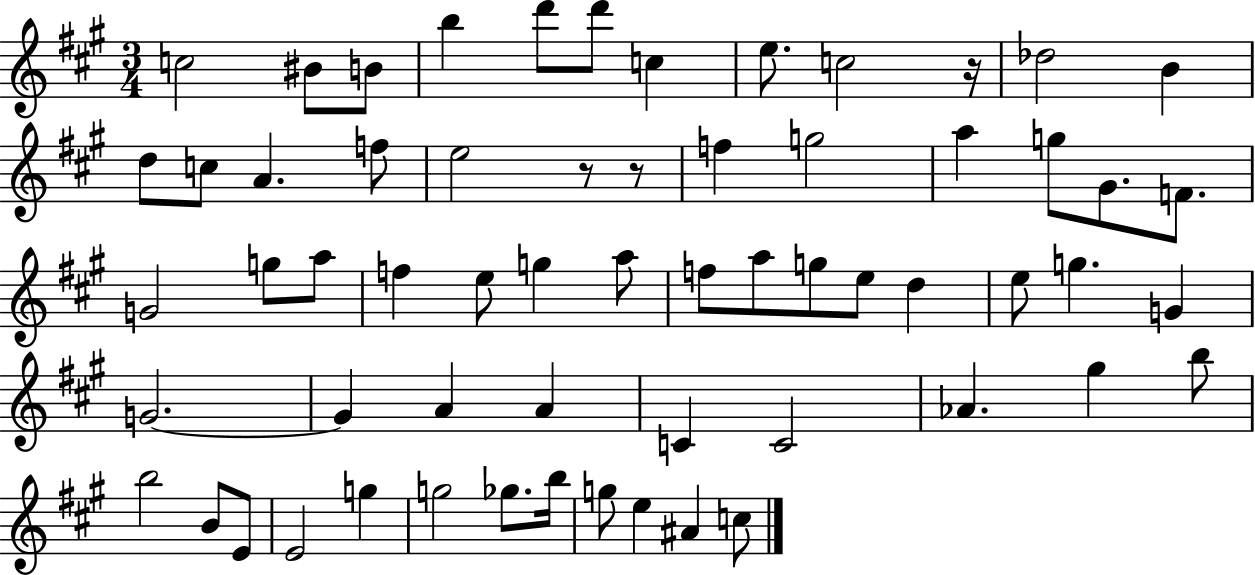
X:1
T:
M:3/4
L:1/8
K:A
=c4 ^B =B | b2 d' d' =c2 | e3/2 =c4 z/2 | _d4 B2 |
d =c A3 =f | e4 z z | =f2 =g4 | a2 =g ^G3/2 =F3/2 |
=G4 =g a | =f2 e =g2 a | =f a =g e d2 | e =g3 =G2 |
=G6- | =G2 A2 A2 | =C2 =C4 | _A3 g2 b |
b4 B E | E4 =g2 | =g4 _g3/2 b/2 | =g e2 ^A2 =c |]